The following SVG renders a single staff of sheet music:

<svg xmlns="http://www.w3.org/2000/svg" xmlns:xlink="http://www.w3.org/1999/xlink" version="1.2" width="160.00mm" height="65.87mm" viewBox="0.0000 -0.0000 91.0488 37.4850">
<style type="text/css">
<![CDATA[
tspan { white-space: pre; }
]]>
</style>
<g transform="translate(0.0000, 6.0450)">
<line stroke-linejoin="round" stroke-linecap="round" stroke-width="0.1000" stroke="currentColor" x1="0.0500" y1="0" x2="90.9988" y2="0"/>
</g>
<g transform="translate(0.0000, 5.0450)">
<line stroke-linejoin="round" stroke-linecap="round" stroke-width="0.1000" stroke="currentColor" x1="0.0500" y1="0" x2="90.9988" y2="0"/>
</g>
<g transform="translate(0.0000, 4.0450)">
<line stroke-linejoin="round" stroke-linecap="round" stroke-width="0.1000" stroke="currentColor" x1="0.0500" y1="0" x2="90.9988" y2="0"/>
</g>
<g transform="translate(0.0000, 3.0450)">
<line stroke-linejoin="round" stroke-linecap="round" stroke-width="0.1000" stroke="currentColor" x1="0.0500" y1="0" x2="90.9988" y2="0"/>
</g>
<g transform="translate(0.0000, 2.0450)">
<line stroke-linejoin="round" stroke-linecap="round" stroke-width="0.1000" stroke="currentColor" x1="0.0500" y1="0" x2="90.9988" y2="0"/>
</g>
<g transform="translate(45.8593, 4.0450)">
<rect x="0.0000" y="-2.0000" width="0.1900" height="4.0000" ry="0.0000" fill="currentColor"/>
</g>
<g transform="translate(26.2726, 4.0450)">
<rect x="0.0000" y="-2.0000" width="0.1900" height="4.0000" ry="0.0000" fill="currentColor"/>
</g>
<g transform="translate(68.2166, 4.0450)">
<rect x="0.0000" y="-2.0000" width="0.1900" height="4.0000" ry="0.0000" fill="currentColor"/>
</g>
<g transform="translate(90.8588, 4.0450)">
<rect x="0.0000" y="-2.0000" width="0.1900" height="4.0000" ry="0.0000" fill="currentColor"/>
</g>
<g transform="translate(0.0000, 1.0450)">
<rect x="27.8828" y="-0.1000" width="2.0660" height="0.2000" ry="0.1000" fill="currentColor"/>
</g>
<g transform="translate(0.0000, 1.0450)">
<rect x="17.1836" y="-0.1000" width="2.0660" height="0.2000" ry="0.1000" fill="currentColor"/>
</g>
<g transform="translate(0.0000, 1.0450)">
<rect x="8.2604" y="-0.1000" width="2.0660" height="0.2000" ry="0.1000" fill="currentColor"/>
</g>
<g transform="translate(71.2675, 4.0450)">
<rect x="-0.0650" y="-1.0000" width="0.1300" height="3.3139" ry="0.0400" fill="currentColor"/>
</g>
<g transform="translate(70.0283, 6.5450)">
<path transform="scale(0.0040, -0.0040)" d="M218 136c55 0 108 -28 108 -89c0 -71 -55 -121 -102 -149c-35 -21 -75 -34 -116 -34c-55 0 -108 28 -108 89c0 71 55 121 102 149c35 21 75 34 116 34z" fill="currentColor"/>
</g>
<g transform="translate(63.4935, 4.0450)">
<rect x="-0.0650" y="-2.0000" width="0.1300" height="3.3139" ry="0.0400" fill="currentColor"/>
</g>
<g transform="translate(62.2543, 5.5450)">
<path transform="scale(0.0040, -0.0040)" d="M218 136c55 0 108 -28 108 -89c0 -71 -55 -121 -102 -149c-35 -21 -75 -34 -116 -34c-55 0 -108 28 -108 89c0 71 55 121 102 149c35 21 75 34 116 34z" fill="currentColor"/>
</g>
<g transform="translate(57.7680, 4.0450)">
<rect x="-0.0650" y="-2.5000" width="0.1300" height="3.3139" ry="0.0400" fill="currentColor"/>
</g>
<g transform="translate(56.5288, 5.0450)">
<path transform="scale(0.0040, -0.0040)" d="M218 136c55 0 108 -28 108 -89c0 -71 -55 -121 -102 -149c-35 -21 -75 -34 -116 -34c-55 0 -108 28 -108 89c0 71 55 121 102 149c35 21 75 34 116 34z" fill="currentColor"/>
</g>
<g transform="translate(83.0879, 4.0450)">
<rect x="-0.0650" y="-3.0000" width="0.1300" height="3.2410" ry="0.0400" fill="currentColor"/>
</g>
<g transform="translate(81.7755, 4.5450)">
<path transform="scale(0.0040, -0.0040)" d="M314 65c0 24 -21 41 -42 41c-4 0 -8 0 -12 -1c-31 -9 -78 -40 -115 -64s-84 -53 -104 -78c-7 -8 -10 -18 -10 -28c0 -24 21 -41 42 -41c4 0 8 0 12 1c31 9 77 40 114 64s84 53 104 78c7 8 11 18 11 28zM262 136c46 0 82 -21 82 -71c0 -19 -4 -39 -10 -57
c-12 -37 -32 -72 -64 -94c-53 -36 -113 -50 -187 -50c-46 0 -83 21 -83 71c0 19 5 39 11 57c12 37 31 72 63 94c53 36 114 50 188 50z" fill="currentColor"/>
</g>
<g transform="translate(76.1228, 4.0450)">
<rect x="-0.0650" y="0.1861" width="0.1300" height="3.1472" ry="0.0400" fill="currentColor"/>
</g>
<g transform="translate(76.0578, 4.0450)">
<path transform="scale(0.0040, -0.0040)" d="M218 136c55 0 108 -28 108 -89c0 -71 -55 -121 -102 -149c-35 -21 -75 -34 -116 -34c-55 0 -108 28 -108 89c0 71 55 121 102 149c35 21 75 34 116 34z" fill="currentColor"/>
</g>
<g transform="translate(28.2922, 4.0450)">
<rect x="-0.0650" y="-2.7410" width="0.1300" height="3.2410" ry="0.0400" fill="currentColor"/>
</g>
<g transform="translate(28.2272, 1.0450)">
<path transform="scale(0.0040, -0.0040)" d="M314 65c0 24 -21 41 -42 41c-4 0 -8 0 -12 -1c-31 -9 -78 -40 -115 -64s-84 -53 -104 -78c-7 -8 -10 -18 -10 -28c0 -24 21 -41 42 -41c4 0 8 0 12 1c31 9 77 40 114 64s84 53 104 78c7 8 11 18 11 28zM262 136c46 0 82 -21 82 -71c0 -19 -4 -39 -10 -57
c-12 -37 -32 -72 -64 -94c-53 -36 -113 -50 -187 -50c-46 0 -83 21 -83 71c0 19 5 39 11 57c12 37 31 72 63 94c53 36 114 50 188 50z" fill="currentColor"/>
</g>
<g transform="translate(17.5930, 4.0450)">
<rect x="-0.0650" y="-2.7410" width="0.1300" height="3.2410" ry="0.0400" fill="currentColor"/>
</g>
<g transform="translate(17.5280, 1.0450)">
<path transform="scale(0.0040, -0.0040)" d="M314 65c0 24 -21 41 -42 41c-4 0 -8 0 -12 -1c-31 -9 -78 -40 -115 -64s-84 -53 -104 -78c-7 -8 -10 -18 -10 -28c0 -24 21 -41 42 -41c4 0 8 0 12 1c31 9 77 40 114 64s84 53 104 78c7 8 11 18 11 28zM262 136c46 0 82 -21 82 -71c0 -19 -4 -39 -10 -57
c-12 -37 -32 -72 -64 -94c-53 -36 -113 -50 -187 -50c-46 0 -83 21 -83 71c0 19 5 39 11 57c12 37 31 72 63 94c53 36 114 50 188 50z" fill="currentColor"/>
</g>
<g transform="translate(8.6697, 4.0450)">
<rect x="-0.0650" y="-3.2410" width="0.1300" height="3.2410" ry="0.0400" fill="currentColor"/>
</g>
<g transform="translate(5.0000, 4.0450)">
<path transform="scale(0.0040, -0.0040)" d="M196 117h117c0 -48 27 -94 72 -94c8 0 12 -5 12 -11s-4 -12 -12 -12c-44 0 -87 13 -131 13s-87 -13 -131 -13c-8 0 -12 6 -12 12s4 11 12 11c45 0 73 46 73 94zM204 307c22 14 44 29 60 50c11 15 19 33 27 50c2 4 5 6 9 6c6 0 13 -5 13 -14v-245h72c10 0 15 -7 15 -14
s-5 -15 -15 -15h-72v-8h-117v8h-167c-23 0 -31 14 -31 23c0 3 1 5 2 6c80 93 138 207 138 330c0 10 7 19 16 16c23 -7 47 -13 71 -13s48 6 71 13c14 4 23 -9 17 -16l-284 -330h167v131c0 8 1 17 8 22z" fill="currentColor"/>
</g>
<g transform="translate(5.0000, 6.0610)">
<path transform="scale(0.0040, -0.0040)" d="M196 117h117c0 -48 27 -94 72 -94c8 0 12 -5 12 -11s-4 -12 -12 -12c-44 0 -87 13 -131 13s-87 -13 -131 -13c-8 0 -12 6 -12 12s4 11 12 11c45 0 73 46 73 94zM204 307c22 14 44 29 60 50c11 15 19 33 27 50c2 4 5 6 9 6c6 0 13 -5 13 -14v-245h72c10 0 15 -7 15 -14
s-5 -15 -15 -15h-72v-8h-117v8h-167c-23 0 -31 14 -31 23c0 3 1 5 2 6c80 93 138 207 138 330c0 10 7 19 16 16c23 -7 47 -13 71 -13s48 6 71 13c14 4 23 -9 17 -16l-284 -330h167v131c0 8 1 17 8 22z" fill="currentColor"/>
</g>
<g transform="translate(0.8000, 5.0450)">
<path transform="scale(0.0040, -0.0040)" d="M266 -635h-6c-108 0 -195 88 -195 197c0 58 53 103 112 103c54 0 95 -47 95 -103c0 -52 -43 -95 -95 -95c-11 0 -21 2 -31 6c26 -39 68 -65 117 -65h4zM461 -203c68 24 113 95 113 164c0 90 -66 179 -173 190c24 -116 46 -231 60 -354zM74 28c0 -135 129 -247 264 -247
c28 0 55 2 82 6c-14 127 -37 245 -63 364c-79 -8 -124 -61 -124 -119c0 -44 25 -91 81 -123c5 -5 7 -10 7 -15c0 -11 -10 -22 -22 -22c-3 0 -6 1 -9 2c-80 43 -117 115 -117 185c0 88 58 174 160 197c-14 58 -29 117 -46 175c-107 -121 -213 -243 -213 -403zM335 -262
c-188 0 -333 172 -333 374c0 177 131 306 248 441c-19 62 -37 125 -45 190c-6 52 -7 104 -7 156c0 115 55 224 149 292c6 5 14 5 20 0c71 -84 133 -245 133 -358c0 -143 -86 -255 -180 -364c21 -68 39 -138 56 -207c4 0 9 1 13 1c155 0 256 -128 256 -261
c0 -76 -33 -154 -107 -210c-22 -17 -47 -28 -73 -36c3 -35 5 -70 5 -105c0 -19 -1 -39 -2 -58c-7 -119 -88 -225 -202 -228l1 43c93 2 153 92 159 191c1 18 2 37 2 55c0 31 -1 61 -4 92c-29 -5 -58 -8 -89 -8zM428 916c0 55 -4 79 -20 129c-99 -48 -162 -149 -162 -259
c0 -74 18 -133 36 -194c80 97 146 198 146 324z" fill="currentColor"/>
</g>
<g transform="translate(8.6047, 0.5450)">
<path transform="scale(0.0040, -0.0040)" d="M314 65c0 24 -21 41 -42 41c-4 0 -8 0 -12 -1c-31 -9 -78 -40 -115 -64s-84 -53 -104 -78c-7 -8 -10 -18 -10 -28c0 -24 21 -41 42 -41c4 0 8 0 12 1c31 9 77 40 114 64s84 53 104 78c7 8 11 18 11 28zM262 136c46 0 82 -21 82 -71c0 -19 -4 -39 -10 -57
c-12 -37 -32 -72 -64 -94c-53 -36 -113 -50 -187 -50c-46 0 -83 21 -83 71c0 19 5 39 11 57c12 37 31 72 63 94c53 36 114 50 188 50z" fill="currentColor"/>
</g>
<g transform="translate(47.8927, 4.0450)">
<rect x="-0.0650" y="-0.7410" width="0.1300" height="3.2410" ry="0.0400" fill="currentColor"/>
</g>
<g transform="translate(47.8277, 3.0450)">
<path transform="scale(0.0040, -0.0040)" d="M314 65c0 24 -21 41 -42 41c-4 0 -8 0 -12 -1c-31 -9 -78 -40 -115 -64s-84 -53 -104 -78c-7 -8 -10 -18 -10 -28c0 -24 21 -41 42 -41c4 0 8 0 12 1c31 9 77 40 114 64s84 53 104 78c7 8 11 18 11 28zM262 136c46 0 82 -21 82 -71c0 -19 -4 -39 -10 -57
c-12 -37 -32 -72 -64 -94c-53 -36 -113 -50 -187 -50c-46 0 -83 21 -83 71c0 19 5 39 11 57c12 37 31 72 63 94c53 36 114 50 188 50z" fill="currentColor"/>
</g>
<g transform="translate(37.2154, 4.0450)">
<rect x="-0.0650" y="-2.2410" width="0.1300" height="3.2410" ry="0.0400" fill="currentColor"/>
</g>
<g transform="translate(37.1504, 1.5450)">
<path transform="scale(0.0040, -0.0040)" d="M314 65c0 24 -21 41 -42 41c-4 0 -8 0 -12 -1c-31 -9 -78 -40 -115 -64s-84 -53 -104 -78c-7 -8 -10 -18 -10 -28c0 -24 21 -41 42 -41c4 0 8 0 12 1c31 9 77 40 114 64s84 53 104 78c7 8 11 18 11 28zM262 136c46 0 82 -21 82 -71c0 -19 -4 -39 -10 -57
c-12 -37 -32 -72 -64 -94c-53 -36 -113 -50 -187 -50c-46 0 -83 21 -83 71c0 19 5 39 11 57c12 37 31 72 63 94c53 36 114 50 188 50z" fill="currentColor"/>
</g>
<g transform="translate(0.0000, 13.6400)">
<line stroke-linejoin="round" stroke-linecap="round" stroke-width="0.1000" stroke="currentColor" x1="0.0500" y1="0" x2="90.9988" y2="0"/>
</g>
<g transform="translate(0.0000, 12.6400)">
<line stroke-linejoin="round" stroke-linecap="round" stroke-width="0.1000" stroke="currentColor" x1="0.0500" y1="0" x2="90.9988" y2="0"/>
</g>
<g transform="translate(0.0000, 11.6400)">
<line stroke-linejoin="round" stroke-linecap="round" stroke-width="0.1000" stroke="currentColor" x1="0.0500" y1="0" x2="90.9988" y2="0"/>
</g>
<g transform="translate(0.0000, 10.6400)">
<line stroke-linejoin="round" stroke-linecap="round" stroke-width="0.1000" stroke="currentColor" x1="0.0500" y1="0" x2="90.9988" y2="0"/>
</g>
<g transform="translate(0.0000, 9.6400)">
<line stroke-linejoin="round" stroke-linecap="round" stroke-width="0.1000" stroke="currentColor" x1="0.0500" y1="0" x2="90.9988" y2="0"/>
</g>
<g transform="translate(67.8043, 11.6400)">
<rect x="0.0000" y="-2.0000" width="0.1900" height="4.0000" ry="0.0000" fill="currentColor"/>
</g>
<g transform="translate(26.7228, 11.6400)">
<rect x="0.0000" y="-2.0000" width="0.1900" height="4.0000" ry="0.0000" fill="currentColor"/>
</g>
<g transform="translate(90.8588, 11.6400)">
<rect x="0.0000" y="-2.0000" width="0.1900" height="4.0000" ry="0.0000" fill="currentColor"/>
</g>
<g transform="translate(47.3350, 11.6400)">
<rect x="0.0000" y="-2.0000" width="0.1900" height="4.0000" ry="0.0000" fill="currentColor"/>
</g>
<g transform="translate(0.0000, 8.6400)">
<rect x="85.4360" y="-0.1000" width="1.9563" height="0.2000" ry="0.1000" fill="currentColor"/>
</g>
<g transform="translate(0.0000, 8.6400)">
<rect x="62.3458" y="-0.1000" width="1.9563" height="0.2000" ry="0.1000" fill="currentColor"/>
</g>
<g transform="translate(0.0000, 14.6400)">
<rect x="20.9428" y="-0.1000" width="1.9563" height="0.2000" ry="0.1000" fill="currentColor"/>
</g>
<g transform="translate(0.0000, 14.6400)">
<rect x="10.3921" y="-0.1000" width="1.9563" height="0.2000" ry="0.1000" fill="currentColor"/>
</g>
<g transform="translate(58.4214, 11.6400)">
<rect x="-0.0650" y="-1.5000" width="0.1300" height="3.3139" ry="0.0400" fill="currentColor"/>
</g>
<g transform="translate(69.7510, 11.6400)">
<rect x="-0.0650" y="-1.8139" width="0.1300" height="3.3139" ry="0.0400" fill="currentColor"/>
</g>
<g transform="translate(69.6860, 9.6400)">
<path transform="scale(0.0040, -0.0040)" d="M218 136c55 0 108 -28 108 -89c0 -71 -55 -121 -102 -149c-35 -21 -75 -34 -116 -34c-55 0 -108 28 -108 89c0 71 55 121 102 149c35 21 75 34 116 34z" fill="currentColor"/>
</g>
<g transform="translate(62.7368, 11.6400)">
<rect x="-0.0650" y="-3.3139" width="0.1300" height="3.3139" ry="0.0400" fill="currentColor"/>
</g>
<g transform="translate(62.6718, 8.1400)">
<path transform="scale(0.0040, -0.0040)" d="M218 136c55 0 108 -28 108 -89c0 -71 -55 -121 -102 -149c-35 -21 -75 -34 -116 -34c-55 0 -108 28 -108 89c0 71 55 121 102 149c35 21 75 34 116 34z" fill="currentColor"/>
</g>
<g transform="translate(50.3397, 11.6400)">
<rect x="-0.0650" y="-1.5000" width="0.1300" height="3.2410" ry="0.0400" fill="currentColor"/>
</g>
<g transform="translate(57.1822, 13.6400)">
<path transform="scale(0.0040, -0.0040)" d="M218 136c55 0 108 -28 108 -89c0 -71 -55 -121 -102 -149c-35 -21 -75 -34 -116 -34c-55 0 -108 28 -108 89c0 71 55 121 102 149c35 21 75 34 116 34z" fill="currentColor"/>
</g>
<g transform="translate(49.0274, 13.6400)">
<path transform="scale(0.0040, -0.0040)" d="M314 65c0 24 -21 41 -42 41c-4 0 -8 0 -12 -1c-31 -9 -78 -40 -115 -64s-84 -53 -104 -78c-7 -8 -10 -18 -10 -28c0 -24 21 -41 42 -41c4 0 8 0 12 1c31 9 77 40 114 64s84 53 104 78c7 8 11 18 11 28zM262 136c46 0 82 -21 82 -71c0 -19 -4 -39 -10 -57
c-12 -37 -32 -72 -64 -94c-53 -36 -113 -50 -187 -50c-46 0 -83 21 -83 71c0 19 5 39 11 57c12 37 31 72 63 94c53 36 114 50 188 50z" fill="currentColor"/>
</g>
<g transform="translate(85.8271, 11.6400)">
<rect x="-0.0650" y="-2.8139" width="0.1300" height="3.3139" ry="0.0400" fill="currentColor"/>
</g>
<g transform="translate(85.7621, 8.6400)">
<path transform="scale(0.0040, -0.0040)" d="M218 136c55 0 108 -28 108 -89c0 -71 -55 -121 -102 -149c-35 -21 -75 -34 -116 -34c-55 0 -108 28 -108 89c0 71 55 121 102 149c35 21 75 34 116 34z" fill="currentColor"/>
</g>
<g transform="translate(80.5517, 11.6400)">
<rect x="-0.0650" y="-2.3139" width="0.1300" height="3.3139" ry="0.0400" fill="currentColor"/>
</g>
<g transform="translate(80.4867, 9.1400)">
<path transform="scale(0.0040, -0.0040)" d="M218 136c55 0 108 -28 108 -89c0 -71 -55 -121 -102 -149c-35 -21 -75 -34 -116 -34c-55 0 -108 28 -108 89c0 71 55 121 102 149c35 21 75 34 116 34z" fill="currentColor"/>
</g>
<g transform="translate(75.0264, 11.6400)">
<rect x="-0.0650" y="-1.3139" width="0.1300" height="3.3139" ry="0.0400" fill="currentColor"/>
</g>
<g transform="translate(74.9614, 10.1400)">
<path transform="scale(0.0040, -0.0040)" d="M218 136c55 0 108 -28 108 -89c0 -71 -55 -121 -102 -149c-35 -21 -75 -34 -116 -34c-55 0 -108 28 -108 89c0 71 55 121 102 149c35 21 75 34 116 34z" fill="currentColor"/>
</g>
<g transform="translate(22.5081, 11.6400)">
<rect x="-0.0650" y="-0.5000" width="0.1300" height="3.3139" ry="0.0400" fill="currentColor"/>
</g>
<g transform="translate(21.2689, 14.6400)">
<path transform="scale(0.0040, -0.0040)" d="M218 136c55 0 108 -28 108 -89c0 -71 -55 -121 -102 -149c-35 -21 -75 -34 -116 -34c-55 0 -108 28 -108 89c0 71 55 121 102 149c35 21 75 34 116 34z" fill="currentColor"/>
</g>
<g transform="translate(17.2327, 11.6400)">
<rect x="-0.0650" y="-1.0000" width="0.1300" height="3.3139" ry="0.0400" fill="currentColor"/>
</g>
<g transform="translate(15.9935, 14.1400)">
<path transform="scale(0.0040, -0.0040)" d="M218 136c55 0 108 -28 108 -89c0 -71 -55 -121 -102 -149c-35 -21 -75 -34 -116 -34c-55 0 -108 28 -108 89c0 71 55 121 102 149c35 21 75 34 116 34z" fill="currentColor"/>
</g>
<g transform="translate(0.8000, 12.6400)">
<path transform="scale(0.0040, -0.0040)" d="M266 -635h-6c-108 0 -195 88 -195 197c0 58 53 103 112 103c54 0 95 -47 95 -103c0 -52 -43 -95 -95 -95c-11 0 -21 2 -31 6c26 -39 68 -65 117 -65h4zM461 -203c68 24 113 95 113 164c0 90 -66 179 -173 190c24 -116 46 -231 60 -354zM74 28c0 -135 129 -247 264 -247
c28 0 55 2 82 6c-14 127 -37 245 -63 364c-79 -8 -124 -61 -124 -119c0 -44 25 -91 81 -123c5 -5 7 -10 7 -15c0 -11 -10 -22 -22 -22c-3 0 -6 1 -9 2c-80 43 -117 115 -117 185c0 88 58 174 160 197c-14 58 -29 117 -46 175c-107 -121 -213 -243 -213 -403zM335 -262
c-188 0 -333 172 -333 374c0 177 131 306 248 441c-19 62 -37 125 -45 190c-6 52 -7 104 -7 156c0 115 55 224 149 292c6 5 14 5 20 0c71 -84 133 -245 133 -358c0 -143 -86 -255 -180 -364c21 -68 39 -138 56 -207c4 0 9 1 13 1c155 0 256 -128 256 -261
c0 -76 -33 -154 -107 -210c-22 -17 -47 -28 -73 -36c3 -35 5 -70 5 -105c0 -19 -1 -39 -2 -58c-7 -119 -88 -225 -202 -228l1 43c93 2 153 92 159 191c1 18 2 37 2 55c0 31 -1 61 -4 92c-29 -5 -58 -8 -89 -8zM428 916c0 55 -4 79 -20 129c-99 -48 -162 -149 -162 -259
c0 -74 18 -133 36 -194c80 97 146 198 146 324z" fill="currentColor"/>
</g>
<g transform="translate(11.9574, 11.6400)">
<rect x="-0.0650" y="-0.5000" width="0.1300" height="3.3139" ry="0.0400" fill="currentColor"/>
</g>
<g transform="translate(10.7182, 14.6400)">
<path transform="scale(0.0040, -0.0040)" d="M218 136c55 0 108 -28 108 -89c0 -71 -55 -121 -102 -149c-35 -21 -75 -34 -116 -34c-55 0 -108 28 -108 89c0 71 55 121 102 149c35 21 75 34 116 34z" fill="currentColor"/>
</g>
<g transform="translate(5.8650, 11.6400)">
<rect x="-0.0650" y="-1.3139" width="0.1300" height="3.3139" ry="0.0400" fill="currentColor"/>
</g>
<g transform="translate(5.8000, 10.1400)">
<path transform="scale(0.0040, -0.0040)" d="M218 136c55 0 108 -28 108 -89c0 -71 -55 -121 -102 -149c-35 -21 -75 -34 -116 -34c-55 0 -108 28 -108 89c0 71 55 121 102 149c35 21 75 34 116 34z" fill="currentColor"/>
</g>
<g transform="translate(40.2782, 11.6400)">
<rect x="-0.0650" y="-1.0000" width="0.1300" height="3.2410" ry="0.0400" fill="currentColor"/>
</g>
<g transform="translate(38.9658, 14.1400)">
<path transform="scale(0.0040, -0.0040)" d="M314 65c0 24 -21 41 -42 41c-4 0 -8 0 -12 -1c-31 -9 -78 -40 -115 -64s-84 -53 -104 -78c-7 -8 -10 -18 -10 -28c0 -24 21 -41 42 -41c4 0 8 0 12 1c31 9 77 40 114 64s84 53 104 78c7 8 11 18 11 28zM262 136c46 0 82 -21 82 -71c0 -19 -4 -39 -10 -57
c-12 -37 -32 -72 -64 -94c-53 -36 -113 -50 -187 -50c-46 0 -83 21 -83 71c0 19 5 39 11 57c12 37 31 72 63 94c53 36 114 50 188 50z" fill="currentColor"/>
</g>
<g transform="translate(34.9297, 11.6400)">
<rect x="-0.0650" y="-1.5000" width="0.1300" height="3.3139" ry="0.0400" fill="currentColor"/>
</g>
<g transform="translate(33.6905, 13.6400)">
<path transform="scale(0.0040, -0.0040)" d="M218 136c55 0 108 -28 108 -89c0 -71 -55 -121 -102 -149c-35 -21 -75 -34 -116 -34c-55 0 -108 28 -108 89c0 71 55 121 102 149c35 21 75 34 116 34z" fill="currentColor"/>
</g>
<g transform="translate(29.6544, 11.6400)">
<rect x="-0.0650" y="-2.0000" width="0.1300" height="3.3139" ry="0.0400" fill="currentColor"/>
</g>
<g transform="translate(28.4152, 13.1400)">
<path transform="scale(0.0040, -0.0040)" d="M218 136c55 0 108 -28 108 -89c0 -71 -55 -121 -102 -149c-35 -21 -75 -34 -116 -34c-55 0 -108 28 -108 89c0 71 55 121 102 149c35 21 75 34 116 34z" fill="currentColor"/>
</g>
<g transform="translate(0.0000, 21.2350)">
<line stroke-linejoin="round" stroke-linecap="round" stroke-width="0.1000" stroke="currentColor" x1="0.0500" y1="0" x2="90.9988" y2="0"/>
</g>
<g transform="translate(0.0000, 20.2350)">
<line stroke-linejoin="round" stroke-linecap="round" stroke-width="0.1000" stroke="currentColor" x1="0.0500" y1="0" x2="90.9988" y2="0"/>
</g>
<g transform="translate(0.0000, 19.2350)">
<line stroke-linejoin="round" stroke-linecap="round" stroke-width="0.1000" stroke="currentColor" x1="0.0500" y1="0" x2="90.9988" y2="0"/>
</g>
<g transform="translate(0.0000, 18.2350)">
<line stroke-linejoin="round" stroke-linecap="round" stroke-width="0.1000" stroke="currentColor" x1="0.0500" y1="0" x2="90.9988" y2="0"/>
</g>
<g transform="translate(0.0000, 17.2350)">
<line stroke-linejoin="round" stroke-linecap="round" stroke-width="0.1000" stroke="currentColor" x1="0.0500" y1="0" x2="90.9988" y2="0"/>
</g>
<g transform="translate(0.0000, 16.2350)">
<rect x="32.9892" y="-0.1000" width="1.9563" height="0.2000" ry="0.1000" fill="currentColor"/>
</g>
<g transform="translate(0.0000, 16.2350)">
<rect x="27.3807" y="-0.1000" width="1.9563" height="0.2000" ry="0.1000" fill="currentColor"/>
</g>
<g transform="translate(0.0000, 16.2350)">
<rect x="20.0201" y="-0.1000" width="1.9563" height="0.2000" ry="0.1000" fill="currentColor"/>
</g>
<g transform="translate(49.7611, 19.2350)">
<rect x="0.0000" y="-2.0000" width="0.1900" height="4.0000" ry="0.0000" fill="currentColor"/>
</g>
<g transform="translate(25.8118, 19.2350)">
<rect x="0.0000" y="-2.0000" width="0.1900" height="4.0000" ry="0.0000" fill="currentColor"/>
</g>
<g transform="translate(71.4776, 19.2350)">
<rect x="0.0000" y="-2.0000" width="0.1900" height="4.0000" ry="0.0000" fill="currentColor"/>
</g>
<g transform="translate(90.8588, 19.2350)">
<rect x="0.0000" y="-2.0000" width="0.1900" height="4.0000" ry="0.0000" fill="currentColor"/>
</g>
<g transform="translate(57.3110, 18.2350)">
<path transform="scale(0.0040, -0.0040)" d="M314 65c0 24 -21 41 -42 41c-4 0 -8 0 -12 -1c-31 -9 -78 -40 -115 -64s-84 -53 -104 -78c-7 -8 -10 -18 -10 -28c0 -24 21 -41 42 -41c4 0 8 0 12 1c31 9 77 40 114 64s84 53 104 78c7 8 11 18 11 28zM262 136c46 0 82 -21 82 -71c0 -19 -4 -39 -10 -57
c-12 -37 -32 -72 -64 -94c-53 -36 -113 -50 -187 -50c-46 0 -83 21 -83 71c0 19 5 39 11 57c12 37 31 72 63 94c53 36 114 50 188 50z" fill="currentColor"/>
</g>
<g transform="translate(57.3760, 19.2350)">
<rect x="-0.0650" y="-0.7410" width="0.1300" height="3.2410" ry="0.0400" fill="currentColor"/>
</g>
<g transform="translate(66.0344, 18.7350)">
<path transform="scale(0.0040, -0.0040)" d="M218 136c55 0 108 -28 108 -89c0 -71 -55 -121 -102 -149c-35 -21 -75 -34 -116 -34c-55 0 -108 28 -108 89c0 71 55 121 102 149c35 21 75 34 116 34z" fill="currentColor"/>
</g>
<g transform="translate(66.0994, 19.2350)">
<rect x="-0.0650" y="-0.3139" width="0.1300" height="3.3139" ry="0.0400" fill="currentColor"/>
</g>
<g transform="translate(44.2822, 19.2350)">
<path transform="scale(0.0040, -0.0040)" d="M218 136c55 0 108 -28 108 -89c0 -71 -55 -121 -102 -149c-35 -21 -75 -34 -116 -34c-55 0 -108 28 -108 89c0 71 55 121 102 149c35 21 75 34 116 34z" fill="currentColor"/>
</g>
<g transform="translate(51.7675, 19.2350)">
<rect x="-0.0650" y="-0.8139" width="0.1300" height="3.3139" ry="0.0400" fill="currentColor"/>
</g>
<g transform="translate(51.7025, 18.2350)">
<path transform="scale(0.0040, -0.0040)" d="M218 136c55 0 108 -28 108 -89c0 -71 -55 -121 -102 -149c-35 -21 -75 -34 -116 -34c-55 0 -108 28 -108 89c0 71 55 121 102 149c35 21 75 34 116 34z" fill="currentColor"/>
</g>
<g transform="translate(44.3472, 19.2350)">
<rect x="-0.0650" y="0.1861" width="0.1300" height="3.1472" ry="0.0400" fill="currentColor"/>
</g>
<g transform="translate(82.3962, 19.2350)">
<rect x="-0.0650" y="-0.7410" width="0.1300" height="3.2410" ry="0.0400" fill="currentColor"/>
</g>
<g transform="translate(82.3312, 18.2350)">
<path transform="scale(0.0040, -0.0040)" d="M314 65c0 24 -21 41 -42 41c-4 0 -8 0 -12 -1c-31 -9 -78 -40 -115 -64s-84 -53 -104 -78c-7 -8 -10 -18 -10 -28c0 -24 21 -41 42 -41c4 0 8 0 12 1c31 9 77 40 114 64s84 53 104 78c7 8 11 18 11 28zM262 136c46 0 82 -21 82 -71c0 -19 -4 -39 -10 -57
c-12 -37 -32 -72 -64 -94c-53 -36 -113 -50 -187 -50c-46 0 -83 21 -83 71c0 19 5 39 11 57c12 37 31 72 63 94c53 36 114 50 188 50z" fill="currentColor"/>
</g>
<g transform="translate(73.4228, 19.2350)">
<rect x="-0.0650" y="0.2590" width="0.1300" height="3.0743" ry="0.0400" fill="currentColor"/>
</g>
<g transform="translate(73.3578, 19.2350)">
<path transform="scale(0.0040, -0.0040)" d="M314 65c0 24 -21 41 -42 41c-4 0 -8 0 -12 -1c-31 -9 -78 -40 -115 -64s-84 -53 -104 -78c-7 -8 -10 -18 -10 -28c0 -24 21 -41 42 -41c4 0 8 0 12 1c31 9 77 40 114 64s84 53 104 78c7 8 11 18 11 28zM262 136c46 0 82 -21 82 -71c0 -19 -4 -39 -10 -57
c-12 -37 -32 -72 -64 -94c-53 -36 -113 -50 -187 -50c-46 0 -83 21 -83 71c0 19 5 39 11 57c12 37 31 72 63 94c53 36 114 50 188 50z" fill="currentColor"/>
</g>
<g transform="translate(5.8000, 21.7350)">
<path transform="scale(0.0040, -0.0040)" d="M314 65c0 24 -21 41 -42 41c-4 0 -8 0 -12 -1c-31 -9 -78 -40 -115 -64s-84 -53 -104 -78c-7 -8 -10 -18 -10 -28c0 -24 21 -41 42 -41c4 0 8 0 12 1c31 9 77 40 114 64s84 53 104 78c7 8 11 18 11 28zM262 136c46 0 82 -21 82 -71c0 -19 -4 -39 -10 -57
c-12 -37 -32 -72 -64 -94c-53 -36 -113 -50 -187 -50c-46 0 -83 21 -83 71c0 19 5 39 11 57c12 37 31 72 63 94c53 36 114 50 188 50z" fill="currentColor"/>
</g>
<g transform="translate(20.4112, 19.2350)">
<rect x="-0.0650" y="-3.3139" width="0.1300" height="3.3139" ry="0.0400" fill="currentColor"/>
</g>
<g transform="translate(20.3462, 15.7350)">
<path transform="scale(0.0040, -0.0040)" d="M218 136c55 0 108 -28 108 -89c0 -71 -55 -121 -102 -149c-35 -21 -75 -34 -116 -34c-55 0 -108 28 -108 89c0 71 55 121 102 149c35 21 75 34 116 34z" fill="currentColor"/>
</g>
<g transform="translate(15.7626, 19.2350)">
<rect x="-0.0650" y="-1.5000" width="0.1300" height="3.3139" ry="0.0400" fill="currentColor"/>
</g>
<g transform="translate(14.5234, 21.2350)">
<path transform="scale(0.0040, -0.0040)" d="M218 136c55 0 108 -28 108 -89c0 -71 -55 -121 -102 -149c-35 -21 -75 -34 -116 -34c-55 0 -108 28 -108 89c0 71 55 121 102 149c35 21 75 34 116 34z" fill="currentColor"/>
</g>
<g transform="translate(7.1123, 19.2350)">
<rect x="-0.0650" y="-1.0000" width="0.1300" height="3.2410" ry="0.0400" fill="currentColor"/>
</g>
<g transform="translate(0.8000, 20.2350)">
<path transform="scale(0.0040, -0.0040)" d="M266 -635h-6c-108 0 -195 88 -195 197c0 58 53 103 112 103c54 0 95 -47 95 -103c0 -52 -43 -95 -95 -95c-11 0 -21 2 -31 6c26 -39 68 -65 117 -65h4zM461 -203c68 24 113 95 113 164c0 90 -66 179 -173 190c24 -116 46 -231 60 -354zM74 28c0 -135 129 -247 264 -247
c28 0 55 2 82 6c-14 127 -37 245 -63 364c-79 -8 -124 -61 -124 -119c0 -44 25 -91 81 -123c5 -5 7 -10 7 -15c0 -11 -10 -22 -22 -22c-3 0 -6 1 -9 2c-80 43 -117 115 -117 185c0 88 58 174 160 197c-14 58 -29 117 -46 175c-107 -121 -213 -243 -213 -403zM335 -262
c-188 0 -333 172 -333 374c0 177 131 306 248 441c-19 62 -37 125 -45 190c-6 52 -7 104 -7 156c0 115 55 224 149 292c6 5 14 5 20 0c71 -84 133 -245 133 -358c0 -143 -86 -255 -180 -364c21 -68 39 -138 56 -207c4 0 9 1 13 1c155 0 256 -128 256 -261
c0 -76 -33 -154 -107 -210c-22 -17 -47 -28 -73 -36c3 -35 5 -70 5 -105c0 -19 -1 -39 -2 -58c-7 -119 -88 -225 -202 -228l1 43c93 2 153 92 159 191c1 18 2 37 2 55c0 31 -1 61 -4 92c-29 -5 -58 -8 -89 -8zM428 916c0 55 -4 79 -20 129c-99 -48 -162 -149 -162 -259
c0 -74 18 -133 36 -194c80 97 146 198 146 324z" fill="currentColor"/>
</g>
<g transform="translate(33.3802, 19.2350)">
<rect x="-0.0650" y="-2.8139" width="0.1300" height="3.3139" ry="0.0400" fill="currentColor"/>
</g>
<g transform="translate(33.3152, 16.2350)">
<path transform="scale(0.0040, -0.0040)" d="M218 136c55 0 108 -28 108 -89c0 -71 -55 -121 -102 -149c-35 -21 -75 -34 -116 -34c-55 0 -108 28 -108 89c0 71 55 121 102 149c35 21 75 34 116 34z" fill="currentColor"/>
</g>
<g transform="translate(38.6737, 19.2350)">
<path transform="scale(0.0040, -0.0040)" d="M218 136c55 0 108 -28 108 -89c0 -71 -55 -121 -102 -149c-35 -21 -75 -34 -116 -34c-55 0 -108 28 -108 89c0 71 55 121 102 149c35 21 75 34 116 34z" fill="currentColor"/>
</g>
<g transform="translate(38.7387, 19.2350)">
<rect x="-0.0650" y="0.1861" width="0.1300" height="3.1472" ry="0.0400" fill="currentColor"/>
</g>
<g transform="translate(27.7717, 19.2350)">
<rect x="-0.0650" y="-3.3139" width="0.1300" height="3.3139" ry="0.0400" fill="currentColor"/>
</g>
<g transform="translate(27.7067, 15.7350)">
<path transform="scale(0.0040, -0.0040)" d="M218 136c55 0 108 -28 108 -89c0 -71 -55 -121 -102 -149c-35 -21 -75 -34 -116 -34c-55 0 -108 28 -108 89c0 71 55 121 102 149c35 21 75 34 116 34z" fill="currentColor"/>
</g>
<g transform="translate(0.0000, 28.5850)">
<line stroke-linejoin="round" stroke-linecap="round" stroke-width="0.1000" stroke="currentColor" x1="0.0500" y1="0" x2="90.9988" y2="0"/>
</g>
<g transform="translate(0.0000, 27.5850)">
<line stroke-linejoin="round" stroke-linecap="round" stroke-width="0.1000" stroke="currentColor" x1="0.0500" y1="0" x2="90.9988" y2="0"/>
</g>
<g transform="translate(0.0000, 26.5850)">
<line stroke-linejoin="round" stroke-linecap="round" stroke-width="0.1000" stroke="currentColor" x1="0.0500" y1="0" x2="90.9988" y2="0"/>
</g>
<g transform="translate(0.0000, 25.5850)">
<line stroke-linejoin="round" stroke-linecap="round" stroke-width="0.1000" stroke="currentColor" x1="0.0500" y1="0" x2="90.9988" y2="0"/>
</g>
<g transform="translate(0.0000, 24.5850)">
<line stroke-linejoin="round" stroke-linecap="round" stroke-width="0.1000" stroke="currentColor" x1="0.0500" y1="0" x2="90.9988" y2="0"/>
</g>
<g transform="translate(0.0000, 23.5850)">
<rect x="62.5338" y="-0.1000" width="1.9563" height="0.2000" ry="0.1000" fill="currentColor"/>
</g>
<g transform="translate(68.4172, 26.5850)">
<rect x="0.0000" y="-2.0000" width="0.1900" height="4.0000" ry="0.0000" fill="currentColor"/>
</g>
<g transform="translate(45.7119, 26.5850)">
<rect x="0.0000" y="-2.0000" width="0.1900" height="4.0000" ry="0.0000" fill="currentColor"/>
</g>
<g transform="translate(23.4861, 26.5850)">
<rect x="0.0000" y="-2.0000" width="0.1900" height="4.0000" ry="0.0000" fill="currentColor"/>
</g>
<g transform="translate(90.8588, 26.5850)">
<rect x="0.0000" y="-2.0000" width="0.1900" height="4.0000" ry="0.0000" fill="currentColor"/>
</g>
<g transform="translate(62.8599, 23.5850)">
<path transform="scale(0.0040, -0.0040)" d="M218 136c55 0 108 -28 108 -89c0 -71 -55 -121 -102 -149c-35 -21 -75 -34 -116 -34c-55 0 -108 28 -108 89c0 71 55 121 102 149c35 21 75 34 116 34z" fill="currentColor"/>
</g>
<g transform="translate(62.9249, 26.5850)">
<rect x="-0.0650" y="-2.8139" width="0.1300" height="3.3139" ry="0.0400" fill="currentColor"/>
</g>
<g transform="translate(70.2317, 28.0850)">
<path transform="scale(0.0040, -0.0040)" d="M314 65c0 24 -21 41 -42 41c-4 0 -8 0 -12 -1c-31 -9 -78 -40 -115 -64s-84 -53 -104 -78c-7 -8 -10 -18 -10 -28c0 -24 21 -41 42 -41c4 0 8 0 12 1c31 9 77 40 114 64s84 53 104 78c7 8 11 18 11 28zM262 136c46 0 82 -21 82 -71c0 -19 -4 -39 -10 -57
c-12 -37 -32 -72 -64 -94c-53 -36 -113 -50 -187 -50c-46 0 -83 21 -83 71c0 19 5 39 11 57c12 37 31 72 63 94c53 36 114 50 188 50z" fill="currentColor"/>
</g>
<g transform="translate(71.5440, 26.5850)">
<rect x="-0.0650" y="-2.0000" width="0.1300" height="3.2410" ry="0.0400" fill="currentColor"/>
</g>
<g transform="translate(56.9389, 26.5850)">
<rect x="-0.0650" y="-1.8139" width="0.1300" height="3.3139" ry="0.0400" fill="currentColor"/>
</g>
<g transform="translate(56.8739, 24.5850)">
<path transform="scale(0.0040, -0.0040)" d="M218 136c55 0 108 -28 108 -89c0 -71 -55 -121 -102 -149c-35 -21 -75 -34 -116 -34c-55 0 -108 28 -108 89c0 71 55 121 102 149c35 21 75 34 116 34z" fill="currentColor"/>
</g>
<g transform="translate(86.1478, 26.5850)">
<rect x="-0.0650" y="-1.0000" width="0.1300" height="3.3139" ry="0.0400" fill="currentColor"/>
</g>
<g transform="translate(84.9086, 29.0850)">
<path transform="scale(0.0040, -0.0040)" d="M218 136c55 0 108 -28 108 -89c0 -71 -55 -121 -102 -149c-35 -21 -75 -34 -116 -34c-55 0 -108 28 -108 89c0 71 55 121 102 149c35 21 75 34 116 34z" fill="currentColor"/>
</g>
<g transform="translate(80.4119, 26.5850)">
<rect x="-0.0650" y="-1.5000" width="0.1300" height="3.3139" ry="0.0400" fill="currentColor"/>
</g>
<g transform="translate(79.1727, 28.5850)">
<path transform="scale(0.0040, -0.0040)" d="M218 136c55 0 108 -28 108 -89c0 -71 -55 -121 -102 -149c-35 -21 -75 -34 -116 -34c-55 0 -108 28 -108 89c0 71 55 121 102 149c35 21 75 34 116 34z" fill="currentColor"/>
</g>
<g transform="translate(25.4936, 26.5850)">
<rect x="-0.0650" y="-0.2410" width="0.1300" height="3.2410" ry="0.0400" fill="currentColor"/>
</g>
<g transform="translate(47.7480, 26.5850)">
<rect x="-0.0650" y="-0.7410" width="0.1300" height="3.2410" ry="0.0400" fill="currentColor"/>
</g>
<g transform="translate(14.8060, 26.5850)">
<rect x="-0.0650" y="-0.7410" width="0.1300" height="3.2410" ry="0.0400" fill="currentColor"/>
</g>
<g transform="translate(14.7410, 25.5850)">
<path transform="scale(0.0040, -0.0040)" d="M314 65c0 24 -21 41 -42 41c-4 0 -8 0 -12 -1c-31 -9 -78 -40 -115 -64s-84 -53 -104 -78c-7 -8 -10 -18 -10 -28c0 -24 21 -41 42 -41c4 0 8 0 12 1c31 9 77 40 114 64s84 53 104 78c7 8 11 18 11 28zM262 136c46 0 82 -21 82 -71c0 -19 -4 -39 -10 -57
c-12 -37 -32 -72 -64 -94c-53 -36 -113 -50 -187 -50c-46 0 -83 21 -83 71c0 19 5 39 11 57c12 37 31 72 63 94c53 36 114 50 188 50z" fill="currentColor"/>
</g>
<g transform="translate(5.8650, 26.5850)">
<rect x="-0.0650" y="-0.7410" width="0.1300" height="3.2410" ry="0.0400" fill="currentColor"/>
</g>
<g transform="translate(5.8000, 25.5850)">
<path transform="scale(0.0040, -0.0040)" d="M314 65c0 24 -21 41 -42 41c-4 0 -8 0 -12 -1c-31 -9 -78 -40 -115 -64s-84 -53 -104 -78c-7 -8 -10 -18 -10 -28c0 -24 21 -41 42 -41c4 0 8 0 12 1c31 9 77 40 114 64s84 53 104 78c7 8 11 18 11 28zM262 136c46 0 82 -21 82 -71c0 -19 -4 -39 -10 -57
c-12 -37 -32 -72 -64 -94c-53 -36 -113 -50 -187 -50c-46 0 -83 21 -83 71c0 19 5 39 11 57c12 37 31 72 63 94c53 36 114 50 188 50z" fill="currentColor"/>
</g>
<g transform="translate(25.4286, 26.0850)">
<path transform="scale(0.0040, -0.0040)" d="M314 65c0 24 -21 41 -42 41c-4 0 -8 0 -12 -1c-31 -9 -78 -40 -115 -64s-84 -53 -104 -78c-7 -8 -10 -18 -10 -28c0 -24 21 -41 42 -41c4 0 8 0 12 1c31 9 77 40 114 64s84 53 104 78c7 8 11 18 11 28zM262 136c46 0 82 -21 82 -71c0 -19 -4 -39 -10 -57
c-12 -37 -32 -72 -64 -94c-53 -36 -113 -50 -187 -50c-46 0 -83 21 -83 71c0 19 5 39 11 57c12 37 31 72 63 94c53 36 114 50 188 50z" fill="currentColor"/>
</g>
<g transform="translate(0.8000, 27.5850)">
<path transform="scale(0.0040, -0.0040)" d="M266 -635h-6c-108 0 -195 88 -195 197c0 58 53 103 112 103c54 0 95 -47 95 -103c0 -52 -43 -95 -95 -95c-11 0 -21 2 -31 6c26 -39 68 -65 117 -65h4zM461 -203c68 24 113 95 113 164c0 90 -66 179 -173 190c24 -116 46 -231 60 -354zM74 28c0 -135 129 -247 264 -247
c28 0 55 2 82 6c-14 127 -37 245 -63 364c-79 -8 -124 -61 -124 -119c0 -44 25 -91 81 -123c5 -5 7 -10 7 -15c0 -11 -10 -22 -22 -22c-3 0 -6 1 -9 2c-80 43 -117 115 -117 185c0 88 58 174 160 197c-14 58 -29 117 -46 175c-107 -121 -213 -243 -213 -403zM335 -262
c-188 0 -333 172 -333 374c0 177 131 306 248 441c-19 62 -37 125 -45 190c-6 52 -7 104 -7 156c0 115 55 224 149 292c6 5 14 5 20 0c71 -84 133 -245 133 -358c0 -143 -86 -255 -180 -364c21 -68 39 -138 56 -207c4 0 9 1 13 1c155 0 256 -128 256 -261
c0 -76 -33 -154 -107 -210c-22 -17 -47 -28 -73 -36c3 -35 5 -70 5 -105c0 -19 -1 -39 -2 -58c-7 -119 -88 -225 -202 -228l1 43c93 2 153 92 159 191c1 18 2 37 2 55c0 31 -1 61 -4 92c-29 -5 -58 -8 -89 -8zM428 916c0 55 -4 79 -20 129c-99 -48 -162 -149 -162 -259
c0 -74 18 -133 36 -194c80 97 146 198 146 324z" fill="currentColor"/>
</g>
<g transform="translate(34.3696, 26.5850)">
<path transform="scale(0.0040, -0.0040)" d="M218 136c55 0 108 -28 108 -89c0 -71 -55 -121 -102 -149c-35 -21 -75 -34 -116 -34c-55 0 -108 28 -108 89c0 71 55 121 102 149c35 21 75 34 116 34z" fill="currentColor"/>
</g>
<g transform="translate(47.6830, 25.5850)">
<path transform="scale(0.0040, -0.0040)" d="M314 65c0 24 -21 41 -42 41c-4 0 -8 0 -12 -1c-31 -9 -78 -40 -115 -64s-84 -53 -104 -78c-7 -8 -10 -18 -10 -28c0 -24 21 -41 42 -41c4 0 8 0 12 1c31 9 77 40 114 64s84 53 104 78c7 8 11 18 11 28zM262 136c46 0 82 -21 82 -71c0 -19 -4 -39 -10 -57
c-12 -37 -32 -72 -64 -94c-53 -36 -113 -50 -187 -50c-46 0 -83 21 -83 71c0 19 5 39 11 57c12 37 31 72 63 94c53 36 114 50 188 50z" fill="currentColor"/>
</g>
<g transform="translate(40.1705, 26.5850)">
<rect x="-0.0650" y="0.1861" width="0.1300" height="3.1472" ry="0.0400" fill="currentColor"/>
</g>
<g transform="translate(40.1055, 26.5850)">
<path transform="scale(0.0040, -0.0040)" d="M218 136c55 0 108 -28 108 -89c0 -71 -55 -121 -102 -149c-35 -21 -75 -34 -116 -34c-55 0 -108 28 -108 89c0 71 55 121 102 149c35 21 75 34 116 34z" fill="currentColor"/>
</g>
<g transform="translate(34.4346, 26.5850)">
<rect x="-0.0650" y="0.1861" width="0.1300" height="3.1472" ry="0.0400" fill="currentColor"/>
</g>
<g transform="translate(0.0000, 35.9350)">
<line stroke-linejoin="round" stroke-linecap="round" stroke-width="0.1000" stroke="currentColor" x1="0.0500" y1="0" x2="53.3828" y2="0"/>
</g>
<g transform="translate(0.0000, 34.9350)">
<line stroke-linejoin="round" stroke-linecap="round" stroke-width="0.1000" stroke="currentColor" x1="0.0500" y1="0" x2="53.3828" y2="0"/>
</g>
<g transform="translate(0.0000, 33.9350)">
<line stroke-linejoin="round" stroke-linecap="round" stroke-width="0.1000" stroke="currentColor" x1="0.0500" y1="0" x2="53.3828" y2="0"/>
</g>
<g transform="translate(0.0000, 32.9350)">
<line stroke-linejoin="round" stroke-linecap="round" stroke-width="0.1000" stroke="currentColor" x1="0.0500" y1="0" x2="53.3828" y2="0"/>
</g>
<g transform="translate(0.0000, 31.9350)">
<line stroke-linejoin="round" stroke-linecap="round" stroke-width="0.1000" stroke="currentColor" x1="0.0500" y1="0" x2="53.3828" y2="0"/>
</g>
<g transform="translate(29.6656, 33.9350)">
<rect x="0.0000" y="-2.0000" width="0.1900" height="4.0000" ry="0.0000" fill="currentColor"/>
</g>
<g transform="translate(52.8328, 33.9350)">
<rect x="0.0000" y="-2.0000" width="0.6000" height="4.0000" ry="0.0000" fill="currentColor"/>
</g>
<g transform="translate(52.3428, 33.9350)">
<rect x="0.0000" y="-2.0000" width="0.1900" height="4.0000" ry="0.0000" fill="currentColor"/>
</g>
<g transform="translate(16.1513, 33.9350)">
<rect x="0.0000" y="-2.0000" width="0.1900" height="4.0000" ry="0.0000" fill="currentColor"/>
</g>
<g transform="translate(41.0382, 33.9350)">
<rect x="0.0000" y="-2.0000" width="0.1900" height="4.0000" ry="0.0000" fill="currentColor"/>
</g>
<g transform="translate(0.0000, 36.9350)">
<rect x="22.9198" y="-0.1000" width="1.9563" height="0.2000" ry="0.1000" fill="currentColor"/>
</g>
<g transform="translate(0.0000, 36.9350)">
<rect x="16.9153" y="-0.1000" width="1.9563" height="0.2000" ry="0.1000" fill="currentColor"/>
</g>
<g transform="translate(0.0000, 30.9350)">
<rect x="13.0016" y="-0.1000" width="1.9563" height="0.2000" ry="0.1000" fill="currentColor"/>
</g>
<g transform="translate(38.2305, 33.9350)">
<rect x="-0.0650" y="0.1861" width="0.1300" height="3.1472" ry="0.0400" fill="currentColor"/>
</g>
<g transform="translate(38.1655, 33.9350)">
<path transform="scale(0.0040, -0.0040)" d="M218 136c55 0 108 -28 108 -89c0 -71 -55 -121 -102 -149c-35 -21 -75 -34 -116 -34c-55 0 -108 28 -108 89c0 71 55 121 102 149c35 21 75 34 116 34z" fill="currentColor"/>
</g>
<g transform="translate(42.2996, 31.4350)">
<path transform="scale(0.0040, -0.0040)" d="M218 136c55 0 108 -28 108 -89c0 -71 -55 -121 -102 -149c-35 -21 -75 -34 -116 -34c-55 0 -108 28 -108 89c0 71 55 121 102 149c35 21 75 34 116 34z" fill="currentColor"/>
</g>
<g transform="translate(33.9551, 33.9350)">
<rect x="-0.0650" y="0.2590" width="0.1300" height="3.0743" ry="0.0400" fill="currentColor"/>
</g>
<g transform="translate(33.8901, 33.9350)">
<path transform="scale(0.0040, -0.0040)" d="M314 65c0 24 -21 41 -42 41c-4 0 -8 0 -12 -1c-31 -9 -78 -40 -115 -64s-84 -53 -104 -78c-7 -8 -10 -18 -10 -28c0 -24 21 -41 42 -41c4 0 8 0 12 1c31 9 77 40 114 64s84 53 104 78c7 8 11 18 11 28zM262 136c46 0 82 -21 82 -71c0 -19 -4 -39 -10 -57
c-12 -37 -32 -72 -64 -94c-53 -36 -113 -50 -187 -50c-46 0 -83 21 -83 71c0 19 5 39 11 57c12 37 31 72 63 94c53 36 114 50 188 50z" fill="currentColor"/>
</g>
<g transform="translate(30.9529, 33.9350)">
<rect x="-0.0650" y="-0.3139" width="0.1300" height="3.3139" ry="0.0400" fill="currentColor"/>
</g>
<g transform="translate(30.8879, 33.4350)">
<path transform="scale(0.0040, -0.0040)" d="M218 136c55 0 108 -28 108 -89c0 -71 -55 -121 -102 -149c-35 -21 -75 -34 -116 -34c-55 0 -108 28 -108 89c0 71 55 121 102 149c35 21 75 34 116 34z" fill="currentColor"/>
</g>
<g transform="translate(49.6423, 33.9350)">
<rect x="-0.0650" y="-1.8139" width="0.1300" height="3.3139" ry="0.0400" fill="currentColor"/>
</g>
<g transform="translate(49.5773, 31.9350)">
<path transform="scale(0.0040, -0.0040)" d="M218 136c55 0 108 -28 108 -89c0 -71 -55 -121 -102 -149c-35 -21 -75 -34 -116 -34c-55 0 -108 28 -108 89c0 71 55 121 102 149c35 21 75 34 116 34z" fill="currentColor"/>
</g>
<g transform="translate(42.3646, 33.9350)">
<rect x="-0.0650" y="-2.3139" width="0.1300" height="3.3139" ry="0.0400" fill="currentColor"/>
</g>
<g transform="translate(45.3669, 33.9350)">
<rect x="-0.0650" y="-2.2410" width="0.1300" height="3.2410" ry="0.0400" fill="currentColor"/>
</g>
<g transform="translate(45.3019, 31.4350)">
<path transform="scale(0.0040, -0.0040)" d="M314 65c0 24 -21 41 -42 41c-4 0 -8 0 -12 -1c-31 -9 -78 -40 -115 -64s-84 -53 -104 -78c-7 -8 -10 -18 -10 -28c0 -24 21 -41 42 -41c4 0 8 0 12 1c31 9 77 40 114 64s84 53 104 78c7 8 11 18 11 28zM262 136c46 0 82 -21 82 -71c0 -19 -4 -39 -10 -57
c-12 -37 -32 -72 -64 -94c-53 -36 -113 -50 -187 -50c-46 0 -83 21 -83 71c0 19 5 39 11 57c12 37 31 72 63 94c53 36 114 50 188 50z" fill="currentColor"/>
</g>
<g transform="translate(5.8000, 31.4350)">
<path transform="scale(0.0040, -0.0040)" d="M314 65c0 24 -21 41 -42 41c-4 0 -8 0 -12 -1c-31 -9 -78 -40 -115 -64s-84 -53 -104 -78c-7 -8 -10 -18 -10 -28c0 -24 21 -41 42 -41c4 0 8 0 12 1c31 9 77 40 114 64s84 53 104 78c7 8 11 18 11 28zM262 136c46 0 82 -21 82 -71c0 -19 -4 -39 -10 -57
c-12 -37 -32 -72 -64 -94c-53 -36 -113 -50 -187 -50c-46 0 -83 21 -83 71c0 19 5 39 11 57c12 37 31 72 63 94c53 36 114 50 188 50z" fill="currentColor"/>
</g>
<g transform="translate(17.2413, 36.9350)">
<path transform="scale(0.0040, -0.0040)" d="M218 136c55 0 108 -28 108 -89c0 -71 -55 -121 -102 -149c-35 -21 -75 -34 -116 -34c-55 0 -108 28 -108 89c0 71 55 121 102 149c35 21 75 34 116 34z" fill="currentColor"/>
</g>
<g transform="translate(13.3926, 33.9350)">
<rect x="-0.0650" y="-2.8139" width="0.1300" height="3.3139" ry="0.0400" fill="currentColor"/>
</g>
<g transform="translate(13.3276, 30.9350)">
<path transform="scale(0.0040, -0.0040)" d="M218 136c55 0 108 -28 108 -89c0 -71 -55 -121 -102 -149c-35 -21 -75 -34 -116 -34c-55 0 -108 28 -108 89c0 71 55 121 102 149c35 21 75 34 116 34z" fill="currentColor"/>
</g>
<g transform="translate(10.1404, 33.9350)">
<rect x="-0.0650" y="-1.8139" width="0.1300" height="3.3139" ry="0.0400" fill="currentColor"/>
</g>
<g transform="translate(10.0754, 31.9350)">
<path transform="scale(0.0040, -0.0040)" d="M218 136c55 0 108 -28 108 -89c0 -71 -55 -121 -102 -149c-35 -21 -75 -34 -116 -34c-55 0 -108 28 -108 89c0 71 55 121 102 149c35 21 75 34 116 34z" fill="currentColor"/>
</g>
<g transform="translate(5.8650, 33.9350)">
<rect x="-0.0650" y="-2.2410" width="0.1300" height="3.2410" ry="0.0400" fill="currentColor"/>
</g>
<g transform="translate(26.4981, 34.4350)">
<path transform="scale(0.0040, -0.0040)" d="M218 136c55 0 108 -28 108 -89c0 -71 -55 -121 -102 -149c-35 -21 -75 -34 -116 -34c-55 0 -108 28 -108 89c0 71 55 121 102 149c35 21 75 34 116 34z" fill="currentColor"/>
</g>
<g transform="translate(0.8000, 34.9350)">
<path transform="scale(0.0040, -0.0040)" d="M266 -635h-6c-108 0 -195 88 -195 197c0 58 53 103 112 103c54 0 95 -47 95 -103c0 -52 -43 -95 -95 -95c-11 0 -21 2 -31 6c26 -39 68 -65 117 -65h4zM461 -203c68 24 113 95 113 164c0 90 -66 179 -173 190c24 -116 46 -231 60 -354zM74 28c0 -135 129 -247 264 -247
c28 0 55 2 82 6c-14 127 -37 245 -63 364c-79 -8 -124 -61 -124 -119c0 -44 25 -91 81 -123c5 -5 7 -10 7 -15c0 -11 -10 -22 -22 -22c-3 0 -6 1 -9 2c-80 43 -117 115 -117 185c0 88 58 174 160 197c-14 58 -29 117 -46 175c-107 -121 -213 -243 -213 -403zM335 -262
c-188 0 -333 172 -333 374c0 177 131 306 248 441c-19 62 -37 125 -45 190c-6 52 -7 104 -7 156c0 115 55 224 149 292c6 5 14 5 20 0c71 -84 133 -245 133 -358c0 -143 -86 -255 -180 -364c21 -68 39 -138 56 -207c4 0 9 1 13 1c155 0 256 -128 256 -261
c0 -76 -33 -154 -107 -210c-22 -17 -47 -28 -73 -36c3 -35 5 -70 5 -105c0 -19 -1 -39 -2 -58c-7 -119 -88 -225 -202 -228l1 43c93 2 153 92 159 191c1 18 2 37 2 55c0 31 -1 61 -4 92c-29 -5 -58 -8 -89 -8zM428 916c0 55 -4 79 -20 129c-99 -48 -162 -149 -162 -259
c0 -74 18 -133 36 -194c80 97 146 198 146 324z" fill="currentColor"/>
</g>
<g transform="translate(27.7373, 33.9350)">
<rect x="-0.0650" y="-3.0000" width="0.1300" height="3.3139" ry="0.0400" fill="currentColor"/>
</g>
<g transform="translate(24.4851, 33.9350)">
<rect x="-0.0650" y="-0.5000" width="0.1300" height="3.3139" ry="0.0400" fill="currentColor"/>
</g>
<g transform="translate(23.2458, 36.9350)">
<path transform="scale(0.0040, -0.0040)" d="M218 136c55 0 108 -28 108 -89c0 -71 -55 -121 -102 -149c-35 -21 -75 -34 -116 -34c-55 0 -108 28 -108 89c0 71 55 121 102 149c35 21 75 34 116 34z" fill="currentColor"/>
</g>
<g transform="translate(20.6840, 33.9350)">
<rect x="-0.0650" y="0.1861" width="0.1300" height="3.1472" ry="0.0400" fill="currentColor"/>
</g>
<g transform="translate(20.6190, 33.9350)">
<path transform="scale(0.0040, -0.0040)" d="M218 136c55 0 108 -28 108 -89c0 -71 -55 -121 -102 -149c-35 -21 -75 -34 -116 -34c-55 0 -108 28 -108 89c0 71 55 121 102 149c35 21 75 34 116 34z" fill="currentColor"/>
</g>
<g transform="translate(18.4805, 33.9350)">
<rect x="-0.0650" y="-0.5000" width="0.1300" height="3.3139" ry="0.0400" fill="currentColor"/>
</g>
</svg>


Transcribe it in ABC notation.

X:1
T:
M:4/4
L:1/8
K:C
b4 a4 | a4 g4 | d4 G2 F2 | D2 B2 A4 |
e2 C2 D2 C2 | F2 E2 D4 | E4 E2 b2 | f2 e2 g2 a2 |
D4 E2 b2 | b2 a2 B2 B2 | d2 d4 c2 | B4 d4 |
d4 d4 | c4 B2 B2 | d4 f2 a2 | F4 E2 D2 |
g4 f2 a2 | C2 B2 C2 A2 | c2 B4 B2 | g2 g4 f2 |]